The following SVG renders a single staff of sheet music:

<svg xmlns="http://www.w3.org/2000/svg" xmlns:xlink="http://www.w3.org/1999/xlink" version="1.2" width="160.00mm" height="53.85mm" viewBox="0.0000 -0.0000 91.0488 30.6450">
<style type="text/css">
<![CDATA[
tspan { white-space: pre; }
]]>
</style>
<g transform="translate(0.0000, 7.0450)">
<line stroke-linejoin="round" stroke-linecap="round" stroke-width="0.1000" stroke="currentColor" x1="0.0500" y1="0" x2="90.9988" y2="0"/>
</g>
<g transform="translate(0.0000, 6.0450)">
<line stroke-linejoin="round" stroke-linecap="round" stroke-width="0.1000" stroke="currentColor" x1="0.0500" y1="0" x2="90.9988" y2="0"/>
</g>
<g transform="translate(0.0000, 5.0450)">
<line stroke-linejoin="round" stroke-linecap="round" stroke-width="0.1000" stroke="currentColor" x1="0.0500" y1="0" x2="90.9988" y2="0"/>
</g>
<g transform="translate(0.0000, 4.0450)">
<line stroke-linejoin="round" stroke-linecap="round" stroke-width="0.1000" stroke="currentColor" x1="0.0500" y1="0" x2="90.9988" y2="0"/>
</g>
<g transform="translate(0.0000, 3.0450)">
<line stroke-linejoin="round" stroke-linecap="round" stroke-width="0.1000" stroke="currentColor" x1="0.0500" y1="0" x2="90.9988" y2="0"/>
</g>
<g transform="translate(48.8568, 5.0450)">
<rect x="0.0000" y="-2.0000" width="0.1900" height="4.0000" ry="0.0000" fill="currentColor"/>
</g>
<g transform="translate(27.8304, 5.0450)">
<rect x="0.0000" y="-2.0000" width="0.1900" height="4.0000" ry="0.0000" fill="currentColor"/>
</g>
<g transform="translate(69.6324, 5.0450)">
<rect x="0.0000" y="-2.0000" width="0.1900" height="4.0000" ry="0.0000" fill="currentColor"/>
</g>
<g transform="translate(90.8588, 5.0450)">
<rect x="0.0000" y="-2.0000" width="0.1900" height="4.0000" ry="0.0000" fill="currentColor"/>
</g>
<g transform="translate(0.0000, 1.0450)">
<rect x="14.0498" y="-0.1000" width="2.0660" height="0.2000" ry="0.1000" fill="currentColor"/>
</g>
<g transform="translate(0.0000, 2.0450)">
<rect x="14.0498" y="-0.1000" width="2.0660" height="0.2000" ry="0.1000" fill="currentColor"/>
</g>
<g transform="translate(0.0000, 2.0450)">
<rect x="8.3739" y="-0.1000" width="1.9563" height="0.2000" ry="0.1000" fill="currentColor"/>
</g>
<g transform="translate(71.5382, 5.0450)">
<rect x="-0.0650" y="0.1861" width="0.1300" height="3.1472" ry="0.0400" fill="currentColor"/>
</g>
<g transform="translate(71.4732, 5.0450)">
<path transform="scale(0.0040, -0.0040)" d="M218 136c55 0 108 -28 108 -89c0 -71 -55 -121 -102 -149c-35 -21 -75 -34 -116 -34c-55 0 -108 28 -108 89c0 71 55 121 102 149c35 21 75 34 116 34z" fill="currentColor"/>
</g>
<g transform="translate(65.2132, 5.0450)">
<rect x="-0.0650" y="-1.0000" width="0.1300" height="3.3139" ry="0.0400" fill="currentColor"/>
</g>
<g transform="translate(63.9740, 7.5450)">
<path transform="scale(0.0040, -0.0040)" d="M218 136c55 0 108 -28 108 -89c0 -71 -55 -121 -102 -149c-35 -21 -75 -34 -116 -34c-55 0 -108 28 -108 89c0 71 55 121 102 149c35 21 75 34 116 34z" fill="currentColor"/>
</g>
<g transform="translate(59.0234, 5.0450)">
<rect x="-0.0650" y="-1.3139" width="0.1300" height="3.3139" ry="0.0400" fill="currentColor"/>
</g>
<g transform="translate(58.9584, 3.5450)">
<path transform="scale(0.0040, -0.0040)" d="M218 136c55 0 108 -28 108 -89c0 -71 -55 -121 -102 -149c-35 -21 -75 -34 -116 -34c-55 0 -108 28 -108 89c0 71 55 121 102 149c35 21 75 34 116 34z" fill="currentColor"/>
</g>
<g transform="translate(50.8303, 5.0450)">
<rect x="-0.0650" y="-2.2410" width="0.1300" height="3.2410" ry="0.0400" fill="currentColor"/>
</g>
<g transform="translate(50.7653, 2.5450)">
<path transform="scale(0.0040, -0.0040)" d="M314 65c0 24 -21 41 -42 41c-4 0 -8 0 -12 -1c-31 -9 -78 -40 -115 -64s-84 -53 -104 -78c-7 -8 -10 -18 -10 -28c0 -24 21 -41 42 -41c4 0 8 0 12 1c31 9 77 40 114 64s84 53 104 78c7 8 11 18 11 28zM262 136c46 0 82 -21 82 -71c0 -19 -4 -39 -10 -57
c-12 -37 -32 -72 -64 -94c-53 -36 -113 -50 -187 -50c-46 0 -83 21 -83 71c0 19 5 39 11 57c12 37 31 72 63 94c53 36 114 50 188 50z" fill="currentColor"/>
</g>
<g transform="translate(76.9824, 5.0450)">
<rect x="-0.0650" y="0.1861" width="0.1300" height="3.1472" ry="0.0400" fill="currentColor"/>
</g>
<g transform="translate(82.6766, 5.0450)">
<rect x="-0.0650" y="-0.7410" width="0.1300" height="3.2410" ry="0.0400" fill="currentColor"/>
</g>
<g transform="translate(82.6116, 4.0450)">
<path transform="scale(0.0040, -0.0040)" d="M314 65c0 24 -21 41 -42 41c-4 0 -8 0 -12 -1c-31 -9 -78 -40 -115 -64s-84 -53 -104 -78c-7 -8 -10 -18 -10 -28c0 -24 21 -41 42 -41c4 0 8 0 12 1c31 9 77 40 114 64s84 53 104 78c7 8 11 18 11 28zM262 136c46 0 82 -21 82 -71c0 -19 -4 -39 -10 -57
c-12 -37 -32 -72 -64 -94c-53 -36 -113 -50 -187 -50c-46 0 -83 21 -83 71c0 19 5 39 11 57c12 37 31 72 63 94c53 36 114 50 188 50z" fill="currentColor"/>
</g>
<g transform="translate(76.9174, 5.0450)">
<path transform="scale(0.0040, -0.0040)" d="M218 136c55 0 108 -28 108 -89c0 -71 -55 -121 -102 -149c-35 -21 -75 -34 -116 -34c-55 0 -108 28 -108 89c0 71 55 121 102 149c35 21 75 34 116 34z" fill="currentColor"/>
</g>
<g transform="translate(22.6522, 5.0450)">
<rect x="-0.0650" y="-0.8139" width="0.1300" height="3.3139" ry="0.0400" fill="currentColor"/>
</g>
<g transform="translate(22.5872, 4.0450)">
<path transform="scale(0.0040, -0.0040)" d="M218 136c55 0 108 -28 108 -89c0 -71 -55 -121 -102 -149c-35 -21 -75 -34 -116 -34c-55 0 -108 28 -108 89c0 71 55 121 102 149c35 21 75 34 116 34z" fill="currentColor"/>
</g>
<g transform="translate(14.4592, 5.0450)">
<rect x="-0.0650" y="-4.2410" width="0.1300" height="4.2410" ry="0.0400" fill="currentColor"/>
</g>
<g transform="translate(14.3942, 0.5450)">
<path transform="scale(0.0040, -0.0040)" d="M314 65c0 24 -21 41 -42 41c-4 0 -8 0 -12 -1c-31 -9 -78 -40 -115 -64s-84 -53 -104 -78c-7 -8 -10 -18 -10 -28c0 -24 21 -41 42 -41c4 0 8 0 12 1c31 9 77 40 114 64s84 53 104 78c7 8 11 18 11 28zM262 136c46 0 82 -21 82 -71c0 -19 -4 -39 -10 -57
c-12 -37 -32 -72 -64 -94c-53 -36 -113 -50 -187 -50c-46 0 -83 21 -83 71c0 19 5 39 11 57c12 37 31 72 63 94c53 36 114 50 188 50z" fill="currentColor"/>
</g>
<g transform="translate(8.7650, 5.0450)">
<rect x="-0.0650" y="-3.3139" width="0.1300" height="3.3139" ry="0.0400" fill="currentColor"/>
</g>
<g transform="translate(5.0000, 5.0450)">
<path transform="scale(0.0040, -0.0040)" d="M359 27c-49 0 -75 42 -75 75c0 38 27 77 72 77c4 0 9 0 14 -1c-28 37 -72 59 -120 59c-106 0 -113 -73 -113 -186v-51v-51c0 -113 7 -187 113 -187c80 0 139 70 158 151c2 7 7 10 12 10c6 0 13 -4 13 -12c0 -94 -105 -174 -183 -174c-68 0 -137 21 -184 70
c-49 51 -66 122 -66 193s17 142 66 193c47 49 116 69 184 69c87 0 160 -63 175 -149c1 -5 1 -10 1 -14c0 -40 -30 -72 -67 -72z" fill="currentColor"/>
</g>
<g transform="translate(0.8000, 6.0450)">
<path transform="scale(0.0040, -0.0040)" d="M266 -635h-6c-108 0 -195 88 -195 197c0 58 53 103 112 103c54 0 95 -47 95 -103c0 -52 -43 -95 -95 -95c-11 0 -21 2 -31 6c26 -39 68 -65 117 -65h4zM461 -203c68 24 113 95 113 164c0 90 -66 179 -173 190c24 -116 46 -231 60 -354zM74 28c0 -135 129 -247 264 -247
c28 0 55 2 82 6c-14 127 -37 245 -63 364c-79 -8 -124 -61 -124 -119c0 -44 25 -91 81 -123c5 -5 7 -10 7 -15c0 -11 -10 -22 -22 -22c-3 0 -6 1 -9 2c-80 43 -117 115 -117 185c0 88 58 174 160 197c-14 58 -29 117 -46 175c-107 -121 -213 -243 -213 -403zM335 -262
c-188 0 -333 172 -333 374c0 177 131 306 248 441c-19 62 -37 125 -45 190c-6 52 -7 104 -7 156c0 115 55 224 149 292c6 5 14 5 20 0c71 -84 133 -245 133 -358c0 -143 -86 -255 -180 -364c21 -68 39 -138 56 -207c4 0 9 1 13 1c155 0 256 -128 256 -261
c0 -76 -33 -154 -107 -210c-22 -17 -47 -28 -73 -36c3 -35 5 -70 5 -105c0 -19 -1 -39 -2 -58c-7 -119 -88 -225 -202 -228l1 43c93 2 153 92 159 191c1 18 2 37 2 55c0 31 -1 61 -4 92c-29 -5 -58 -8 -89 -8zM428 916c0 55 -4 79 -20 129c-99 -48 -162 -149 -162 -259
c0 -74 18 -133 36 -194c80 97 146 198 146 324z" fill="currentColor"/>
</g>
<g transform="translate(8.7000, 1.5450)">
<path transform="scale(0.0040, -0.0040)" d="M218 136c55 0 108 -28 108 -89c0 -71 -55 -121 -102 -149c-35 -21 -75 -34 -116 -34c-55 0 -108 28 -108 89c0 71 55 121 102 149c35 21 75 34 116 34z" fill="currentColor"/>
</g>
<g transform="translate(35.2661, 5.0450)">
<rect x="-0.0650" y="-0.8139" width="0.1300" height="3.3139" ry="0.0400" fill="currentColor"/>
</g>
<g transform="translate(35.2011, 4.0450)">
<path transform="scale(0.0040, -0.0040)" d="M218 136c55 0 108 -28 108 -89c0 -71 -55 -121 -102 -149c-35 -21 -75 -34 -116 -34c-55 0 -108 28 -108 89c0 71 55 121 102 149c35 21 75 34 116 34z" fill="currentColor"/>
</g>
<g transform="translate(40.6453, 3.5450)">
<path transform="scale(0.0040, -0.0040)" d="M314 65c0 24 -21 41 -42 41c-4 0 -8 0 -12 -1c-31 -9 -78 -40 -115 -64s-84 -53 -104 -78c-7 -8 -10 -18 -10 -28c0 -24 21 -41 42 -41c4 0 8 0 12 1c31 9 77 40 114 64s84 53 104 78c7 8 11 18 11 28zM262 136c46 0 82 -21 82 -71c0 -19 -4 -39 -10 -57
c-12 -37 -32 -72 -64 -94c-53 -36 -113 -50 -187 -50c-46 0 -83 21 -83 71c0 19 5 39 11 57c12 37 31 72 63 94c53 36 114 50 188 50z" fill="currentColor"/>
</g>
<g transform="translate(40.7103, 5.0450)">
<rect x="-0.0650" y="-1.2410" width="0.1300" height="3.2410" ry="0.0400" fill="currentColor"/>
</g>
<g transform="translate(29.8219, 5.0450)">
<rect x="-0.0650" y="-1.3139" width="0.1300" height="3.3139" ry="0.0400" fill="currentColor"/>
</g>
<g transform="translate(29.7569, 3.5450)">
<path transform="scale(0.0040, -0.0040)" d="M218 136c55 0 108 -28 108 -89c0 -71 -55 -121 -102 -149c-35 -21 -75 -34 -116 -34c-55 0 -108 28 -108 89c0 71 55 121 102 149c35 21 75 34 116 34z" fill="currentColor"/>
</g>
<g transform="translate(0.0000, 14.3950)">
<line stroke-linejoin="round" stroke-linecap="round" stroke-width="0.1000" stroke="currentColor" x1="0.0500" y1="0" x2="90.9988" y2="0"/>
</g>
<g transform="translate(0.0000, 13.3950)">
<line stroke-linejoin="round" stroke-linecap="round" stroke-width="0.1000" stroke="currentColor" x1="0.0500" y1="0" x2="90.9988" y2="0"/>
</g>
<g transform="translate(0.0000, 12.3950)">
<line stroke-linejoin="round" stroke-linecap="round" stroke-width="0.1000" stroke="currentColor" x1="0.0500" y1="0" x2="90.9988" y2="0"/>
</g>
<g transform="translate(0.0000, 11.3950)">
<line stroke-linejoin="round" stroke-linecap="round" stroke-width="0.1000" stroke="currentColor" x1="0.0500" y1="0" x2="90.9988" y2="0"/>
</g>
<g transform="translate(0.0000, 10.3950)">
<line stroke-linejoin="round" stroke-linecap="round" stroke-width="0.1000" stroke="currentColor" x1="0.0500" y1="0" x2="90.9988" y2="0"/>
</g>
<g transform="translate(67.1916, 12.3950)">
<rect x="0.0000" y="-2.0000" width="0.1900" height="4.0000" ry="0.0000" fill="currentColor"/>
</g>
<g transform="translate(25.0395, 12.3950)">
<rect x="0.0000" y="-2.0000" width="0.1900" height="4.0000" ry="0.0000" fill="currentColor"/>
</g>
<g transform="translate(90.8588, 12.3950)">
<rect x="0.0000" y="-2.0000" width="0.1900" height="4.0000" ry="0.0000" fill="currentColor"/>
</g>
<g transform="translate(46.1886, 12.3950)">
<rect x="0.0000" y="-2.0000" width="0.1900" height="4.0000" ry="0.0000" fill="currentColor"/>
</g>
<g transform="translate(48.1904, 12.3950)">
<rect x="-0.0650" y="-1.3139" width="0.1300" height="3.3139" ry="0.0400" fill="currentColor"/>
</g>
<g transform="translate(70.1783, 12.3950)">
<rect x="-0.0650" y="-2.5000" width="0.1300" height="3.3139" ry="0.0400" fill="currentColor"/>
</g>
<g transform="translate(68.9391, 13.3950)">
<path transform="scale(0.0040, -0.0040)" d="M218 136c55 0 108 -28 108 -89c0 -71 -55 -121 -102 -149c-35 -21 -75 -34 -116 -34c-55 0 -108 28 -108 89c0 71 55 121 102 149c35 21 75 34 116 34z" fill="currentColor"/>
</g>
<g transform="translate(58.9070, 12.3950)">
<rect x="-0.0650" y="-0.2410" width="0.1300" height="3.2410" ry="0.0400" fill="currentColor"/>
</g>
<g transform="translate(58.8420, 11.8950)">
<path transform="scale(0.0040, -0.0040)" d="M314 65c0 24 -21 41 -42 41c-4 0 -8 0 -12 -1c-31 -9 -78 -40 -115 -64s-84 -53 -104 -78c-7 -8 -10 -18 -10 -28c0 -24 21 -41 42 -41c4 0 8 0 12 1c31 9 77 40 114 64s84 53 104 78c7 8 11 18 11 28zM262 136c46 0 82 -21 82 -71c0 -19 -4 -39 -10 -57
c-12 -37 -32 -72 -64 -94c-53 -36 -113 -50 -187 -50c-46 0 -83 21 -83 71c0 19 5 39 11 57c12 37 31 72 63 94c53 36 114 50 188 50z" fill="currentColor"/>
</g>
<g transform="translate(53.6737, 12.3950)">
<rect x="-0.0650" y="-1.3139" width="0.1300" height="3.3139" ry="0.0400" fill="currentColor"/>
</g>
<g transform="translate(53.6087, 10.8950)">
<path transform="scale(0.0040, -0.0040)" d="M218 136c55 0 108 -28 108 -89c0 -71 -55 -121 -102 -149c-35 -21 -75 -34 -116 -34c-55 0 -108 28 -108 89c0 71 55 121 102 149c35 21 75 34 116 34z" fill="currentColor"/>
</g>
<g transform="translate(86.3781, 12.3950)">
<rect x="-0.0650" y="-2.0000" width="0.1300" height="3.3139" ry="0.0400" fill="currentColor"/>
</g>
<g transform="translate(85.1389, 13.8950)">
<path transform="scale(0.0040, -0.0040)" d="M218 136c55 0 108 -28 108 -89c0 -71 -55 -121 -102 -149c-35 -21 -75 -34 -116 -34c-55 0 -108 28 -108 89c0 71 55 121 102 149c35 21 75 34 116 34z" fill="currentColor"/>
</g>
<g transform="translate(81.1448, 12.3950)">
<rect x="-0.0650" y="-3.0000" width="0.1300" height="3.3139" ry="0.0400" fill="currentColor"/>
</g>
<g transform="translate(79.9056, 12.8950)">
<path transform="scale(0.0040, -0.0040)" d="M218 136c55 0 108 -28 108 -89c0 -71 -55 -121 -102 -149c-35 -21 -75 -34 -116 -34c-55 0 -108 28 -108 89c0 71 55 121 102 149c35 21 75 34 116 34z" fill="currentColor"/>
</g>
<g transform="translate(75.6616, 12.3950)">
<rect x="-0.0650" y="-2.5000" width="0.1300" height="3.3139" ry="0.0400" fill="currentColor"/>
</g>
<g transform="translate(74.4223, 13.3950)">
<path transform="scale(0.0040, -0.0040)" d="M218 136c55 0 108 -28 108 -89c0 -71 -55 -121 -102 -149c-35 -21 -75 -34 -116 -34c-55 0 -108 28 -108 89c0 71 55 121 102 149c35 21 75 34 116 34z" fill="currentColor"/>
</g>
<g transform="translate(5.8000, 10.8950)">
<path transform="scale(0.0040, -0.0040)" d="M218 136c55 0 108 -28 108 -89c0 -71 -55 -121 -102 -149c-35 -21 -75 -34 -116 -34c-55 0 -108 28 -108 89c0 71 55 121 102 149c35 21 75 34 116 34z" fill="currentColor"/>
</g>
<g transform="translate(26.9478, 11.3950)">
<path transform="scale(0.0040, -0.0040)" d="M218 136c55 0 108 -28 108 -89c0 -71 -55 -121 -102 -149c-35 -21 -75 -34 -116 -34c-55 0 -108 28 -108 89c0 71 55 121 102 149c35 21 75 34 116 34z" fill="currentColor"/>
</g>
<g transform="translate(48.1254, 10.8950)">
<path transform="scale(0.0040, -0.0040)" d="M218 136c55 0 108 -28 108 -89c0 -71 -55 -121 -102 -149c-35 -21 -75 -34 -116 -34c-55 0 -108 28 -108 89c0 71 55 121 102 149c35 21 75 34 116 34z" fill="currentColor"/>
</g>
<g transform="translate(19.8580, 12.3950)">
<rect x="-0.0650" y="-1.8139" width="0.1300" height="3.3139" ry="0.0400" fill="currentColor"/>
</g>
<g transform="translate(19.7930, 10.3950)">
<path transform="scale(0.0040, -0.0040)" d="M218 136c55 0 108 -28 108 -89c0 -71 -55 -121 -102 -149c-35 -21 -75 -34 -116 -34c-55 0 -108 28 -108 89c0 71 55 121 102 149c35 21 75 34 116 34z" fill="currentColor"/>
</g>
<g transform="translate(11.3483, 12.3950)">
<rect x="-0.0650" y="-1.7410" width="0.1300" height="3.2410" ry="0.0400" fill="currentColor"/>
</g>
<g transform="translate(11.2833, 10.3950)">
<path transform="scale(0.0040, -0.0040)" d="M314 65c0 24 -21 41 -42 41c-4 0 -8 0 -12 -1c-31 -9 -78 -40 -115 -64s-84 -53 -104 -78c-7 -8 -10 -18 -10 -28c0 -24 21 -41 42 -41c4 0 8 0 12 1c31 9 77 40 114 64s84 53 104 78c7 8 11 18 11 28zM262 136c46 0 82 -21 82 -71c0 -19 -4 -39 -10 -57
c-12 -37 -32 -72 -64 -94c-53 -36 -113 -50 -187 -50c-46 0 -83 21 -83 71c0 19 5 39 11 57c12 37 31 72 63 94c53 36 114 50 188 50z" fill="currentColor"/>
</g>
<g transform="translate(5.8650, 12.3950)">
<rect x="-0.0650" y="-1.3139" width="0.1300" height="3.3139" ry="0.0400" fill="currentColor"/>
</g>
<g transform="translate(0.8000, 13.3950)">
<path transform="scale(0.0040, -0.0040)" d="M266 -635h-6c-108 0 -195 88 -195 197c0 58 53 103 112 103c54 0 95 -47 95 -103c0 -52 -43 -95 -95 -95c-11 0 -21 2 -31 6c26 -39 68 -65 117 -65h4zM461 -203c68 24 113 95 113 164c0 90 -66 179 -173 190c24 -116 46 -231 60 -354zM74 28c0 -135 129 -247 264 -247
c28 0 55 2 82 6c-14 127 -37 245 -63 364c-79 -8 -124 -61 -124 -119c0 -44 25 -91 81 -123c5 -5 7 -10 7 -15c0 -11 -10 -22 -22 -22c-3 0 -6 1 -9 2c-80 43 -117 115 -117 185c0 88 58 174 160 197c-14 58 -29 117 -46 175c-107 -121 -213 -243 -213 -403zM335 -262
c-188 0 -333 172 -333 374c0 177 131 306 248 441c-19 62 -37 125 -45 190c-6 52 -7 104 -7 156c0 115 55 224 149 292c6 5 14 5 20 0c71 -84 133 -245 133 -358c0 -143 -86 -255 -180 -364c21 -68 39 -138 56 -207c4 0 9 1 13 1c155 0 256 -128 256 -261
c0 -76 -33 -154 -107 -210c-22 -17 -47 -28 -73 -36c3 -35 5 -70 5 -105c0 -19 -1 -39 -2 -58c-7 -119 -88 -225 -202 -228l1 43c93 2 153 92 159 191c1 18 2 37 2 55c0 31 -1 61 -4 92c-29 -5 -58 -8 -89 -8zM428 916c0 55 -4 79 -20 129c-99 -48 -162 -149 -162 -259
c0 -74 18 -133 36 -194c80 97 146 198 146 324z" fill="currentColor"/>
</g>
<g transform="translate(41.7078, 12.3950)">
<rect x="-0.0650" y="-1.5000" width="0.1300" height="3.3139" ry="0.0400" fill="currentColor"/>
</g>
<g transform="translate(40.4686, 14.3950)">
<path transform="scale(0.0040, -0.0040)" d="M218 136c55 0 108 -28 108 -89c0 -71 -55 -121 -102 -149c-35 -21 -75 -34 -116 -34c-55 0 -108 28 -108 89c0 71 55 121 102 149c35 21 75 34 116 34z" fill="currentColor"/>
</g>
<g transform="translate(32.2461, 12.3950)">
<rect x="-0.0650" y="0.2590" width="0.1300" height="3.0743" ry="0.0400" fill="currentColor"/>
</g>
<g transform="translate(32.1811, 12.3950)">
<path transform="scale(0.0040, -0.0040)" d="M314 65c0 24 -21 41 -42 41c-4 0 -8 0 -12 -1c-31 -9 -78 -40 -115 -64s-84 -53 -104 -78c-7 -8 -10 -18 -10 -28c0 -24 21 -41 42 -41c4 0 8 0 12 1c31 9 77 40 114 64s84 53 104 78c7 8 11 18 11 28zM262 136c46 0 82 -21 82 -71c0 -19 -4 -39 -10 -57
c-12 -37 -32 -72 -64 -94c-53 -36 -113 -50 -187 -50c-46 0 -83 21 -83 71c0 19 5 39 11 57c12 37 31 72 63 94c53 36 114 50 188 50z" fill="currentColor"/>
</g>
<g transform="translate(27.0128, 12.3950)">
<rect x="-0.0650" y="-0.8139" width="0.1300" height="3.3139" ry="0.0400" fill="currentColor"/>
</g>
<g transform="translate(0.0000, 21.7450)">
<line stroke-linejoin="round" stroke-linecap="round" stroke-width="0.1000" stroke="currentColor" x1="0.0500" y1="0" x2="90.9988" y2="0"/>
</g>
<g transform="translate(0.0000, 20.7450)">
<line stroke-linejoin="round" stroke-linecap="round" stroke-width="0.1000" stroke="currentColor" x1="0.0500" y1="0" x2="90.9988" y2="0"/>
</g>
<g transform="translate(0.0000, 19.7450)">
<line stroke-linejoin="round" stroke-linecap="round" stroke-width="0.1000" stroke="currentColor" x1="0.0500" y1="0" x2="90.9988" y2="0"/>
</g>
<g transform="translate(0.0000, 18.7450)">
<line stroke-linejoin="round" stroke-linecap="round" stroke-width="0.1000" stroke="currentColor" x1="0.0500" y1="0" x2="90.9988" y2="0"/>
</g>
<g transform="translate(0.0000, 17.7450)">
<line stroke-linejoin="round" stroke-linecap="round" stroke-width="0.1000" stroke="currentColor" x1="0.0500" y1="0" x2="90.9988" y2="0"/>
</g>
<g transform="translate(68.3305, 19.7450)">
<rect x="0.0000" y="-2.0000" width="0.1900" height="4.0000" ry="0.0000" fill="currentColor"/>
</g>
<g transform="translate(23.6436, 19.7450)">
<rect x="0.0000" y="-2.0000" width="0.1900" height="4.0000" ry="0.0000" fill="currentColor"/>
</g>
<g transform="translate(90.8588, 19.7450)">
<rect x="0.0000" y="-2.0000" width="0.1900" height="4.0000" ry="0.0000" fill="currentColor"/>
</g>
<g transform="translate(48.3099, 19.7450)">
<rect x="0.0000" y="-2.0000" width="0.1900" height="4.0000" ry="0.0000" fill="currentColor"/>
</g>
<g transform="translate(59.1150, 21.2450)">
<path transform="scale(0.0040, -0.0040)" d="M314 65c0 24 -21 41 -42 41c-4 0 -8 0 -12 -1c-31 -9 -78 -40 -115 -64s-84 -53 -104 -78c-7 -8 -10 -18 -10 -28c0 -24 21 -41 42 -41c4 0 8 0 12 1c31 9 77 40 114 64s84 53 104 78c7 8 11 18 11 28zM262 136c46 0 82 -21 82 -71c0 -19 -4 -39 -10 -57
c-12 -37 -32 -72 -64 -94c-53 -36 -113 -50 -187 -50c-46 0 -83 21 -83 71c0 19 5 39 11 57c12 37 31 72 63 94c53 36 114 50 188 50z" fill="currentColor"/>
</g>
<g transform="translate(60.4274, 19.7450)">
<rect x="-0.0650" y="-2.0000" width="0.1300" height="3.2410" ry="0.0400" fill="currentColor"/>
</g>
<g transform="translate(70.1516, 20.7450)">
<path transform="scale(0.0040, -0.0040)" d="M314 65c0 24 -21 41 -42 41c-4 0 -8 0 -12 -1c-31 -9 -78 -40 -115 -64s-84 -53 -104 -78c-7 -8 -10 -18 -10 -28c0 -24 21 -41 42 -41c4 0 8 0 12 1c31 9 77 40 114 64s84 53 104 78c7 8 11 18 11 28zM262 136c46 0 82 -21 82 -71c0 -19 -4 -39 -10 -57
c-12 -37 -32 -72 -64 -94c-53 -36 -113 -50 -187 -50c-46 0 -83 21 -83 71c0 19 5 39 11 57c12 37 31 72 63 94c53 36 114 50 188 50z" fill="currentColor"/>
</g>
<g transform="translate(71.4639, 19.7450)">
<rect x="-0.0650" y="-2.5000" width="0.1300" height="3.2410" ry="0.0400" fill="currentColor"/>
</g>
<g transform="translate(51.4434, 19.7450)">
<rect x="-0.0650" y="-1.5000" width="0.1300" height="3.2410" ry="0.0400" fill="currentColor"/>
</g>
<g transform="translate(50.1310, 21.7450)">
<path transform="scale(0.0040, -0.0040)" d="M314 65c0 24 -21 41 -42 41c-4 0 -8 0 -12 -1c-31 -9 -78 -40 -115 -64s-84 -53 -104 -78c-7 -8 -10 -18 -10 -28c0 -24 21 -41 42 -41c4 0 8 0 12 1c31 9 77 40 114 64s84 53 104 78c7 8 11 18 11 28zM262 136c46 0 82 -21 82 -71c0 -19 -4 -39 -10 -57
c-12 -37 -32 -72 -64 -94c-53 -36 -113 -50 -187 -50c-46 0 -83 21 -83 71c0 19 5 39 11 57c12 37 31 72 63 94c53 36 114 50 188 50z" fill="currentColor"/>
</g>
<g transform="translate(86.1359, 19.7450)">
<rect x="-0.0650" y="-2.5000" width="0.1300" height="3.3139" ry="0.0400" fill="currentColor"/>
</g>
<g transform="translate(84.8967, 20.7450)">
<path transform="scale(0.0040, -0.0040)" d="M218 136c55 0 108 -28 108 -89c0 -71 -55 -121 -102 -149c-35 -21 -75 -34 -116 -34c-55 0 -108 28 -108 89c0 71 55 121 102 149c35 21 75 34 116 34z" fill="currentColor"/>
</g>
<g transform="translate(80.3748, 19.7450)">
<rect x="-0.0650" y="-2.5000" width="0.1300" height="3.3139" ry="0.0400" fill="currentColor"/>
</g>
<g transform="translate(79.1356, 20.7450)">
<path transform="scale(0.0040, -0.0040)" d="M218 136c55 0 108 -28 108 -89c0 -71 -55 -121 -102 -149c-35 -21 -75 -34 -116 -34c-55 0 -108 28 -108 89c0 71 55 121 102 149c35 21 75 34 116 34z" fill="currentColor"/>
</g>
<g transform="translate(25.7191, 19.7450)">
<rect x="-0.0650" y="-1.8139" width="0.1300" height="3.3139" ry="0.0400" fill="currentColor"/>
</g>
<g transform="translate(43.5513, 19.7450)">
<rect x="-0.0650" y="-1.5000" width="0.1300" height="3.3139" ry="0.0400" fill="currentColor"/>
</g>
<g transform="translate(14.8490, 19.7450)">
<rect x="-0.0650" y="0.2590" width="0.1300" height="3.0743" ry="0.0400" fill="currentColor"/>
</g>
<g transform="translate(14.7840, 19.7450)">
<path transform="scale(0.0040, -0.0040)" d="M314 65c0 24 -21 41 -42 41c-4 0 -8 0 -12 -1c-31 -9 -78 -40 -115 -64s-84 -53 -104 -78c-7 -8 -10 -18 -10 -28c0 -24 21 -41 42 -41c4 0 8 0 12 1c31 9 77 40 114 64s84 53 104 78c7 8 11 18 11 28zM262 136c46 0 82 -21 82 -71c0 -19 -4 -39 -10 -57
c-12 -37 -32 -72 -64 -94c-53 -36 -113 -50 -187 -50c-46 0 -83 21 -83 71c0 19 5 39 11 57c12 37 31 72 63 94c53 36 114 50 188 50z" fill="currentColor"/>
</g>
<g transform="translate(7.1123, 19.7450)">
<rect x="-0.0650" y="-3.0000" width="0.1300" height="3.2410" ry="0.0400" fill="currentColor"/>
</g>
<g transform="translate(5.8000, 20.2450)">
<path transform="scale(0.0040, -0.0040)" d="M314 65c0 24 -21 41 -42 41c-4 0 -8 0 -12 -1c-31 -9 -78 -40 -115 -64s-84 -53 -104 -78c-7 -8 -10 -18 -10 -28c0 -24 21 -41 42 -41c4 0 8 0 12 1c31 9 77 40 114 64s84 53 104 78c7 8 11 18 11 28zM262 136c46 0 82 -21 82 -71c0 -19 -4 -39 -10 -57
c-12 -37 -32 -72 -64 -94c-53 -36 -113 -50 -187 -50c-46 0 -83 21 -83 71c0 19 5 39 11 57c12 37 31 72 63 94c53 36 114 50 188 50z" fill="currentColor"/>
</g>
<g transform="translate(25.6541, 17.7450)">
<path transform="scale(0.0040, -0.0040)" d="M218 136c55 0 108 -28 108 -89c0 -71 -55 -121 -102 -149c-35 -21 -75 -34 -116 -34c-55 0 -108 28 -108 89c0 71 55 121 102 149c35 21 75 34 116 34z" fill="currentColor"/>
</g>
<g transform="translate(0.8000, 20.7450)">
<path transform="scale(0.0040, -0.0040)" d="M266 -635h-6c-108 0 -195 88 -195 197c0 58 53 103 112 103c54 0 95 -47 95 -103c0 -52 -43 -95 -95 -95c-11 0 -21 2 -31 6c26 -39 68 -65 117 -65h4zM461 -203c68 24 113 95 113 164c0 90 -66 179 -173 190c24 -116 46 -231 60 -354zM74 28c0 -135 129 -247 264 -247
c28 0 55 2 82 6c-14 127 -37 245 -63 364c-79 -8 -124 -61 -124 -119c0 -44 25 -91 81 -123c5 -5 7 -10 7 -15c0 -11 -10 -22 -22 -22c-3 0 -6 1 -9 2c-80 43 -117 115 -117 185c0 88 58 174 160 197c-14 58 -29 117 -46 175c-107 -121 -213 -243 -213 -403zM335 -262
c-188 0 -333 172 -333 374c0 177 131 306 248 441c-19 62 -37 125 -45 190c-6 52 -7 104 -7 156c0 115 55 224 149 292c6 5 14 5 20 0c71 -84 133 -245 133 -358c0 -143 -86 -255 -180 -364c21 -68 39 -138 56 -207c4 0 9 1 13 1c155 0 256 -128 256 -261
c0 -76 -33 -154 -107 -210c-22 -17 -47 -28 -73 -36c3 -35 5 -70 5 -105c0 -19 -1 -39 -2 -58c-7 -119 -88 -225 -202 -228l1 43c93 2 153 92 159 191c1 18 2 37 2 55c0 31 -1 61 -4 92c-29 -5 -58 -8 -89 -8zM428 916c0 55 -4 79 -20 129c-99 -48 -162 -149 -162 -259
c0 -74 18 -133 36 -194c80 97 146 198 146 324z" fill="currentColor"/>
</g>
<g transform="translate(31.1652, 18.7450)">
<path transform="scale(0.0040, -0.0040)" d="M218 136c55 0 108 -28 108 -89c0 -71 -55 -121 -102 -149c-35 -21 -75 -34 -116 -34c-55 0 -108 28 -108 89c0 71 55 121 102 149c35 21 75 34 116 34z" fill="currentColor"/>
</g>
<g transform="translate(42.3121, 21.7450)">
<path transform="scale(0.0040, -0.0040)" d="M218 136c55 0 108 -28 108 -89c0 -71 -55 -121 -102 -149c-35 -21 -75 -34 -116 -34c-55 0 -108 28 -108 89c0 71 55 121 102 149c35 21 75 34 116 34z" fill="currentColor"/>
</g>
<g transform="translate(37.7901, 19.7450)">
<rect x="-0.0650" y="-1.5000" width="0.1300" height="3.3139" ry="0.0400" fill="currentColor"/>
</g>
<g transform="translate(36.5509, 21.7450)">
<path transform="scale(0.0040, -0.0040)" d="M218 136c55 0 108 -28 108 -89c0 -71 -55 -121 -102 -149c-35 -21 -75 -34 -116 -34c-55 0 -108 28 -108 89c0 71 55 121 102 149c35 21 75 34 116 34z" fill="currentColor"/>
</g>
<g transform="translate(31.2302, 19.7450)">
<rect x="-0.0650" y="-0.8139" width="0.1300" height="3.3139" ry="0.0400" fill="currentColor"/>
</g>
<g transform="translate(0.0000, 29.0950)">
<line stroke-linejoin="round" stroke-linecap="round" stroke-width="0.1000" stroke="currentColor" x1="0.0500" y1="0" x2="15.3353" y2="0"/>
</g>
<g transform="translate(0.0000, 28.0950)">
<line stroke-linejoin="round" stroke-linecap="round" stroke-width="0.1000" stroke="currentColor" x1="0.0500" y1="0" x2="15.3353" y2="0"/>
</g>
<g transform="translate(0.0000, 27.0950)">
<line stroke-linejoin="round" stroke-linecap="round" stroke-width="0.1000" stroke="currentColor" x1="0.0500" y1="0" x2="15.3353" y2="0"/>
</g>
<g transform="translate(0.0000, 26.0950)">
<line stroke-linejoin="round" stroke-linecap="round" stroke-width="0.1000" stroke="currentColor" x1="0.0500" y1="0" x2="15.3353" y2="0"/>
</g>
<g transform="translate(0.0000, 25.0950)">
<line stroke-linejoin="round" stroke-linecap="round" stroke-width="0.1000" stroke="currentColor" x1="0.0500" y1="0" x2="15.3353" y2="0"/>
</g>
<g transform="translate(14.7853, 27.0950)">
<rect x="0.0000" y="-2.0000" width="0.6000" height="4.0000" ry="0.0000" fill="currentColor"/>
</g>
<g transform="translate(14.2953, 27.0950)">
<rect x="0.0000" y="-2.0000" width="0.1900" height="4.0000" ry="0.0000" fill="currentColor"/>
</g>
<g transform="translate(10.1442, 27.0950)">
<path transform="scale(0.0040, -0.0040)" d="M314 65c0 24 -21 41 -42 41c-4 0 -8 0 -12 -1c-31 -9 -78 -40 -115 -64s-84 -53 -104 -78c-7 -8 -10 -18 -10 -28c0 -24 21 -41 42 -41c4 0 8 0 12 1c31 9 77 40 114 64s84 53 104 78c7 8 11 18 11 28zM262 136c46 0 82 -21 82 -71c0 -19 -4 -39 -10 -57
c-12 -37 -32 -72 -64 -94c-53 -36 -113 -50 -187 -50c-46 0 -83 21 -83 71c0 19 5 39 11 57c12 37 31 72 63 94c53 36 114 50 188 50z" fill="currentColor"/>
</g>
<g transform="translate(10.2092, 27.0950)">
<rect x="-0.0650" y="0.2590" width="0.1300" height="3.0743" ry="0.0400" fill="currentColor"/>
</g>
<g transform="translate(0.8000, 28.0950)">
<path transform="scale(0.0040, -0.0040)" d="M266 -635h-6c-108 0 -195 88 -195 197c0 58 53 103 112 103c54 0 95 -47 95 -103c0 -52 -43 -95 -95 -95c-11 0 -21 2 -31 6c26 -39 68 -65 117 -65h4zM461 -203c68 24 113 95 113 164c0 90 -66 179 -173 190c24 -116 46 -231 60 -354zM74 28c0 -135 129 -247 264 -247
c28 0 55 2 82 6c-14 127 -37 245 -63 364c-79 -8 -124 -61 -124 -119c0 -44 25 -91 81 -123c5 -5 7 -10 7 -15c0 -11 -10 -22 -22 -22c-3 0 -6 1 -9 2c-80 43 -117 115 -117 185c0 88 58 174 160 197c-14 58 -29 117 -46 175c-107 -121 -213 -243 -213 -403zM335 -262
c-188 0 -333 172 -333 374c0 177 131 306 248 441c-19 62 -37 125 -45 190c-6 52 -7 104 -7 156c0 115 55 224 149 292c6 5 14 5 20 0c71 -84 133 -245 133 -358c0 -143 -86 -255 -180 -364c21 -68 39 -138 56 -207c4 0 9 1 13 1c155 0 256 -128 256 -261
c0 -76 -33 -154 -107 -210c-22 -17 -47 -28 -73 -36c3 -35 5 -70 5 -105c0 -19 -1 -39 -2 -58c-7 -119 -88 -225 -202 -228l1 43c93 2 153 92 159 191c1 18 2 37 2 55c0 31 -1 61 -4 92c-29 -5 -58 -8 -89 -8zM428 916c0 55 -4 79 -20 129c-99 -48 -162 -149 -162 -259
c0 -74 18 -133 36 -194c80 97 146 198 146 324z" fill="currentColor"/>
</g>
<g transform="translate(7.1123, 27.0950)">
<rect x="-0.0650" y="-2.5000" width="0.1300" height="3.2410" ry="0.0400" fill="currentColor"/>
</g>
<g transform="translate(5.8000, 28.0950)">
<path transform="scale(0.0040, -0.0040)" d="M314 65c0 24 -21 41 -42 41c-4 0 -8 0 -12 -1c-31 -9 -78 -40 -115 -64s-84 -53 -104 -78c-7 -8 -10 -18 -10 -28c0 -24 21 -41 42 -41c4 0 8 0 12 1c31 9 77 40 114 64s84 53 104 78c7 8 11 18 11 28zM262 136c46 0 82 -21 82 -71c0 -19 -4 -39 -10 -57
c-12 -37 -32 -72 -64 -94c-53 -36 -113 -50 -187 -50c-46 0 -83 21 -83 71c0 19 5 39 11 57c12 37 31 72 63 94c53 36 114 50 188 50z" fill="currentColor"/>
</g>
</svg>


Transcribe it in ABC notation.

X:1
T:
M:C
L:1/8
K:C
b2 d'4 d2 | e2 d2 e4 | g4 e2 D2 | B2 B2 d4 |
e2 f4 f2 | d2 B4 E2 | e2 e2 c4 | G2 G2 A2 F2 |
A4 B4 | f2 d2 E2 E2 | E4 F4 | G4 G2 G2 |
G4 B4 |]